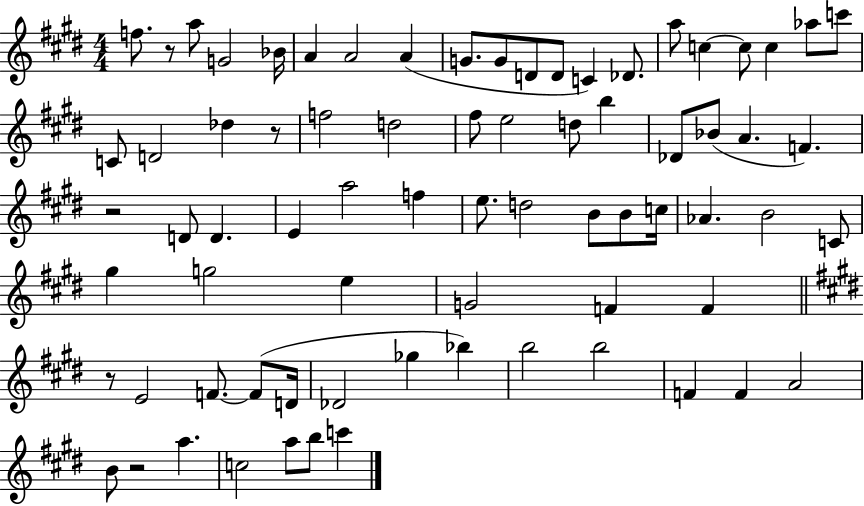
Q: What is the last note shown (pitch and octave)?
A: C6